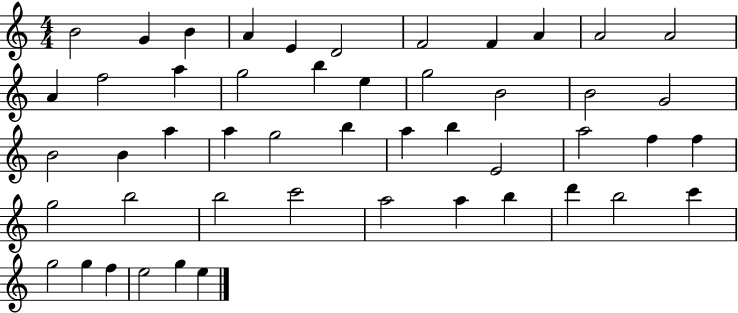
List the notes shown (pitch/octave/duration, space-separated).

B4/h G4/q B4/q A4/q E4/q D4/h F4/h F4/q A4/q A4/h A4/h A4/q F5/h A5/q G5/h B5/q E5/q G5/h B4/h B4/h G4/h B4/h B4/q A5/q A5/q G5/h B5/q A5/q B5/q E4/h A5/h F5/q F5/q G5/h B5/h B5/h C6/h A5/h A5/q B5/q D6/q B5/h C6/q G5/h G5/q F5/q E5/h G5/q E5/q